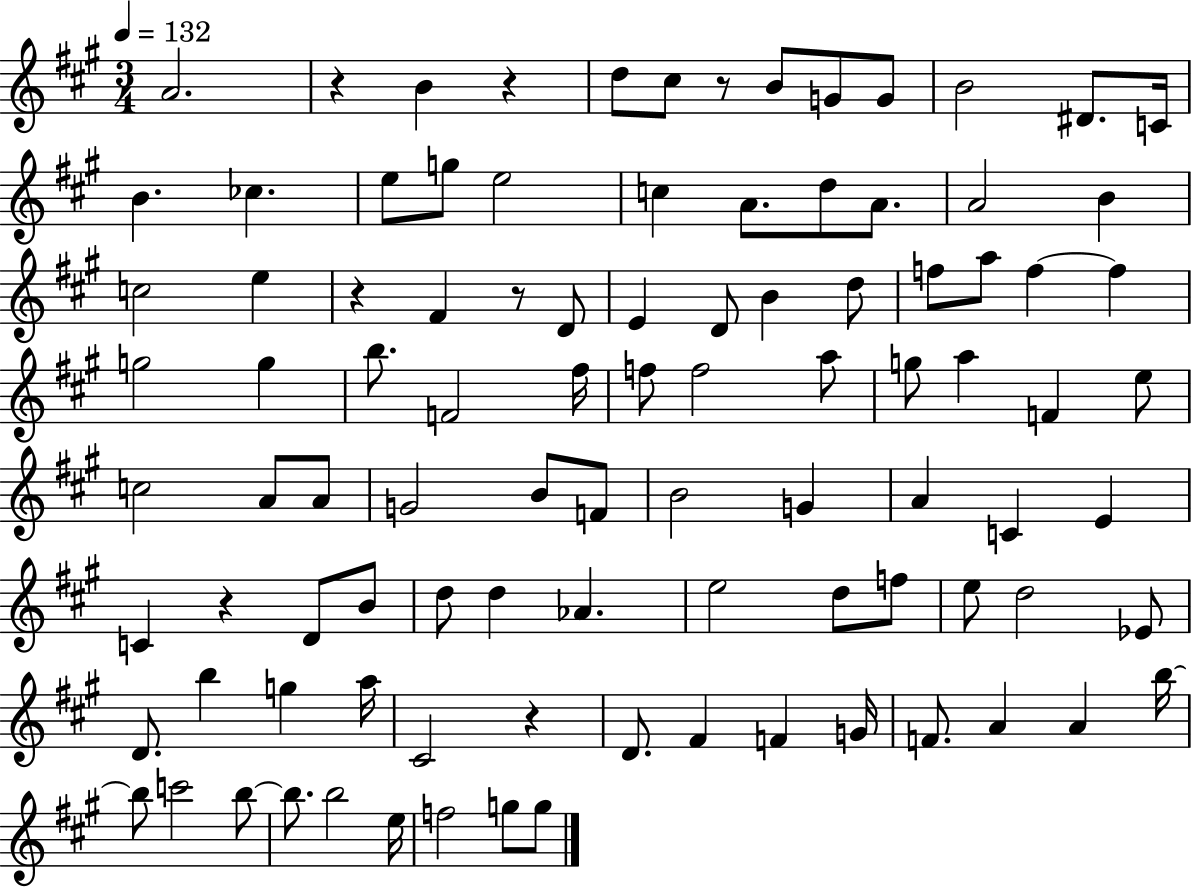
{
  \clef treble
  \numericTimeSignature
  \time 3/4
  \key a \major
  \tempo 4 = 132
  a'2. | r4 b'4 r4 | d''8 cis''8 r8 b'8 g'8 g'8 | b'2 dis'8. c'16 | \break b'4. ces''4. | e''8 g''8 e''2 | c''4 a'8. d''8 a'8. | a'2 b'4 | \break c''2 e''4 | r4 fis'4 r8 d'8 | e'4 d'8 b'4 d''8 | f''8 a''8 f''4~ f''4 | \break g''2 g''4 | b''8. f'2 fis''16 | f''8 f''2 a''8 | g''8 a''4 f'4 e''8 | \break c''2 a'8 a'8 | g'2 b'8 f'8 | b'2 g'4 | a'4 c'4 e'4 | \break c'4 r4 d'8 b'8 | d''8 d''4 aes'4. | e''2 d''8 f''8 | e''8 d''2 ees'8 | \break d'8. b''4 g''4 a''16 | cis'2 r4 | d'8. fis'4 f'4 g'16 | f'8. a'4 a'4 b''16~ | \break b''8 c'''2 b''8~ | b''8. b''2 e''16 | f''2 g''8 g''8 | \bar "|."
}